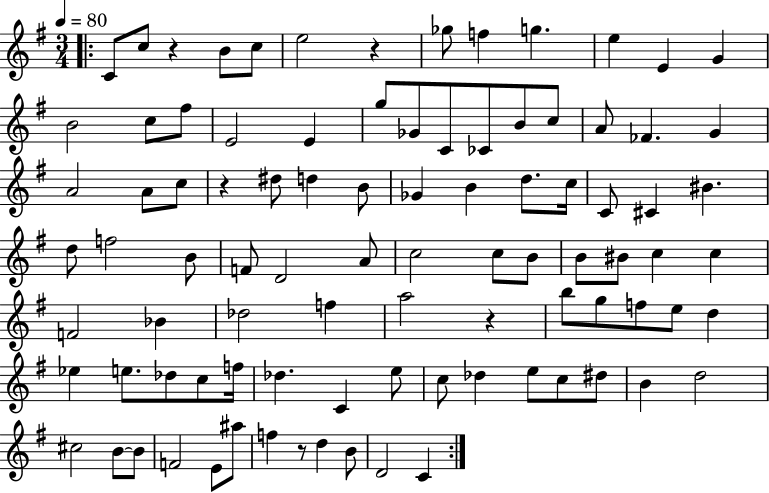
X:1
T:
M:3/4
L:1/8
Q:1/4=80
K:G
|: C c z2 B c | e4 z2 | _g =f2 =g3 | e2 E2 G2 |
B4 c f | E4 E2 | g _G C _C B =c | A _F3 G2 |
A4 A c | z2 ^d =d2 B | _G2 B2 d3/2 c/2 | C ^C2 ^B3 |
d =f4 B | =F D4 A | c4 c B | B ^B c2 c2 |
=F4 _B2 | _d4 =f2 | a4 z2 | b g =f e d2 |
_e2 =e3/2 _d c =f/2 | _d3 C2 e | c _d2 e c ^d | B2 d4 |
^c4 B- B | =F4 E ^a | =f2 z d2 B | D4 C2 :|